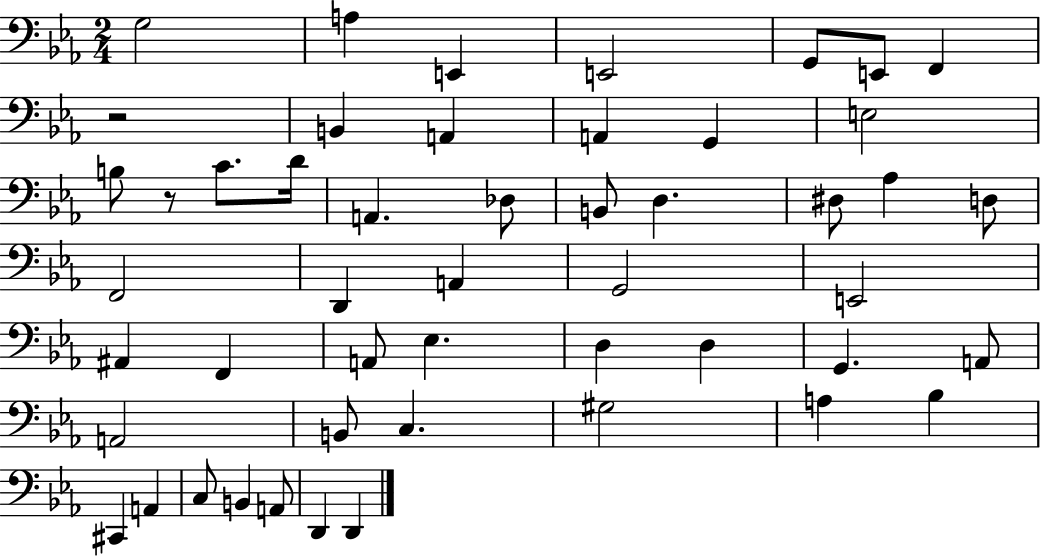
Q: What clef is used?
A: bass